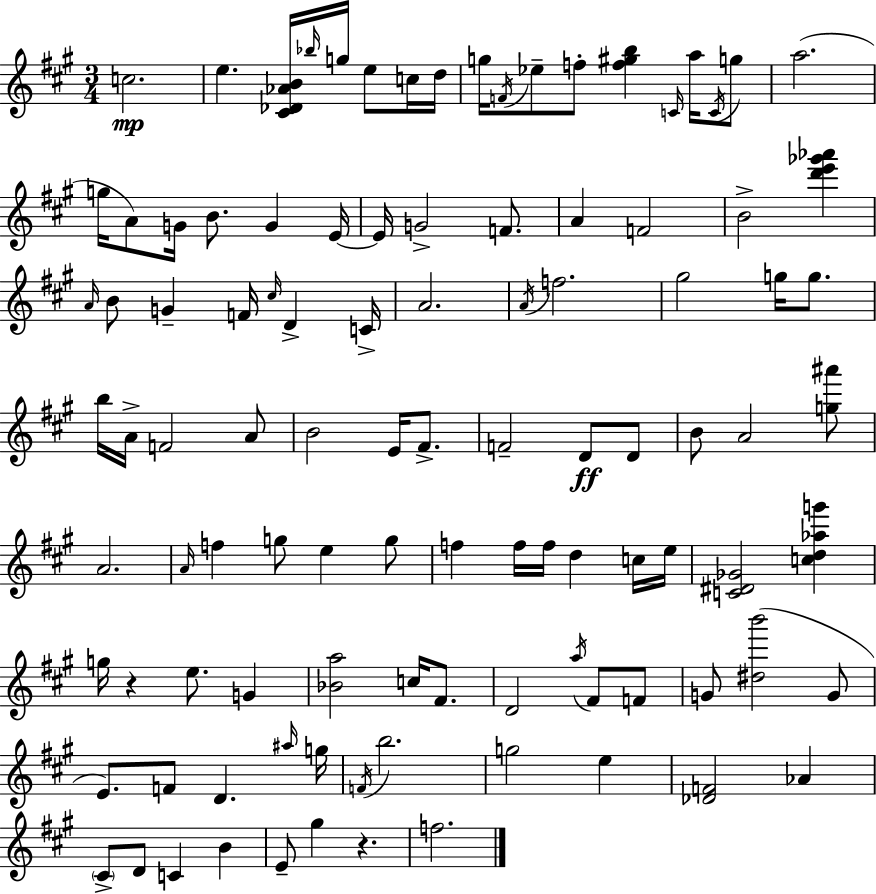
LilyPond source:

{
  \clef treble
  \numericTimeSignature
  \time 3/4
  \key a \major
  c''2.\mp | e''4. <cis' des' aes' b'>16 \grace { bes''16 } g''16 e''8 c''16 d''16 | g''16 \acciaccatura { f'16 } ees''8-- f''8-. <f'' gis'' b''>4 \grace { c'16 } a''16 \acciaccatura { c'16 } g''8 | a''2.( | \break g''16 a'8) g'16 b'8. g'4 e'16~ | e'16 g'2-> f'8. | a'4 f'2 | b'2-> <d''' e''' ges''' aes'''>4 | \break \grace { a'16 } b'8 g'4-- f'16 \grace { cis''16 } d'4-> c'16-> | a'2. | \acciaccatura { a'16 } f''2. | gis''2 g''16 g''8. | \break b''16 a'16-> f'2 a'8 | b'2 e'16 fis'8.-> | f'2-- d'8\ff d'8 | b'8 a'2 <g'' ais'''>8 | \break a'2. | \grace { a'16 } f''4 g''8 e''4 g''8 | f''4 f''16 f''16 d''4 c''16 e''16 | <c' dis' ges'>2 <c'' d'' aes'' g'''>4 | \break g''16 r4 e''8. g'4 | <bes' a''>2 c''16 fis'8. | d'2 \acciaccatura { a''16 } fis'8 f'8 | g'8 <dis'' b'''>2( g'8 | \break e'8.) f'8 d'4. \grace { ais''16 } g''16 | \acciaccatura { f'16 } b''2. | g''2 e''4 | <des' f'>2 aes'4 | \break \parenthesize cis'8-> d'8 c'4 b'4 | e'8-- gis''4 r4. | f''2. | \bar "|."
}